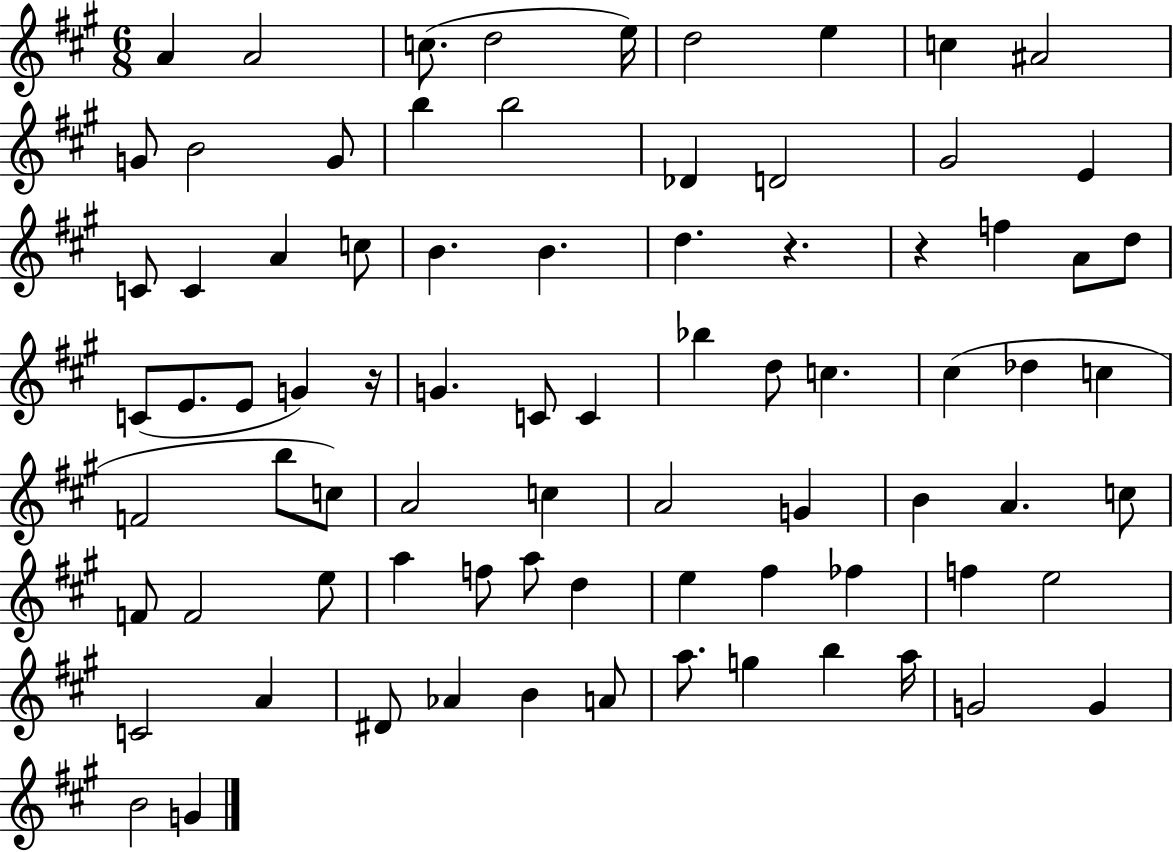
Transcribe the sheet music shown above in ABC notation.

X:1
T:
M:6/8
L:1/8
K:A
A2 A4 | (=c3/2 d4 e/2) | d4 e2 | =c2 ^A4 |
=G B4 =G | b2 b4 | _D2 =D4 | G4 E2 |
=C =C2 A2 =c | B3 B3 | d3 z3 | z2 =f2 A d |
(=C E3/2 E =G2) z/2 | =G3 =C =C2 | _b2 d =c3 | (c2 _d2 =c2 |
=F4 b =c) | A4 =c2 | A4 =G2 | B2 A3 =c |
=F =F4 e | a2 =f a d2 | e2 f2 _f2 | =f2 e4 |
=C4 A2 | ^D _A2 B2 =A | a3/2 =g2 b2 a/2 | =G4 =G2 |
B4 =G2 |]